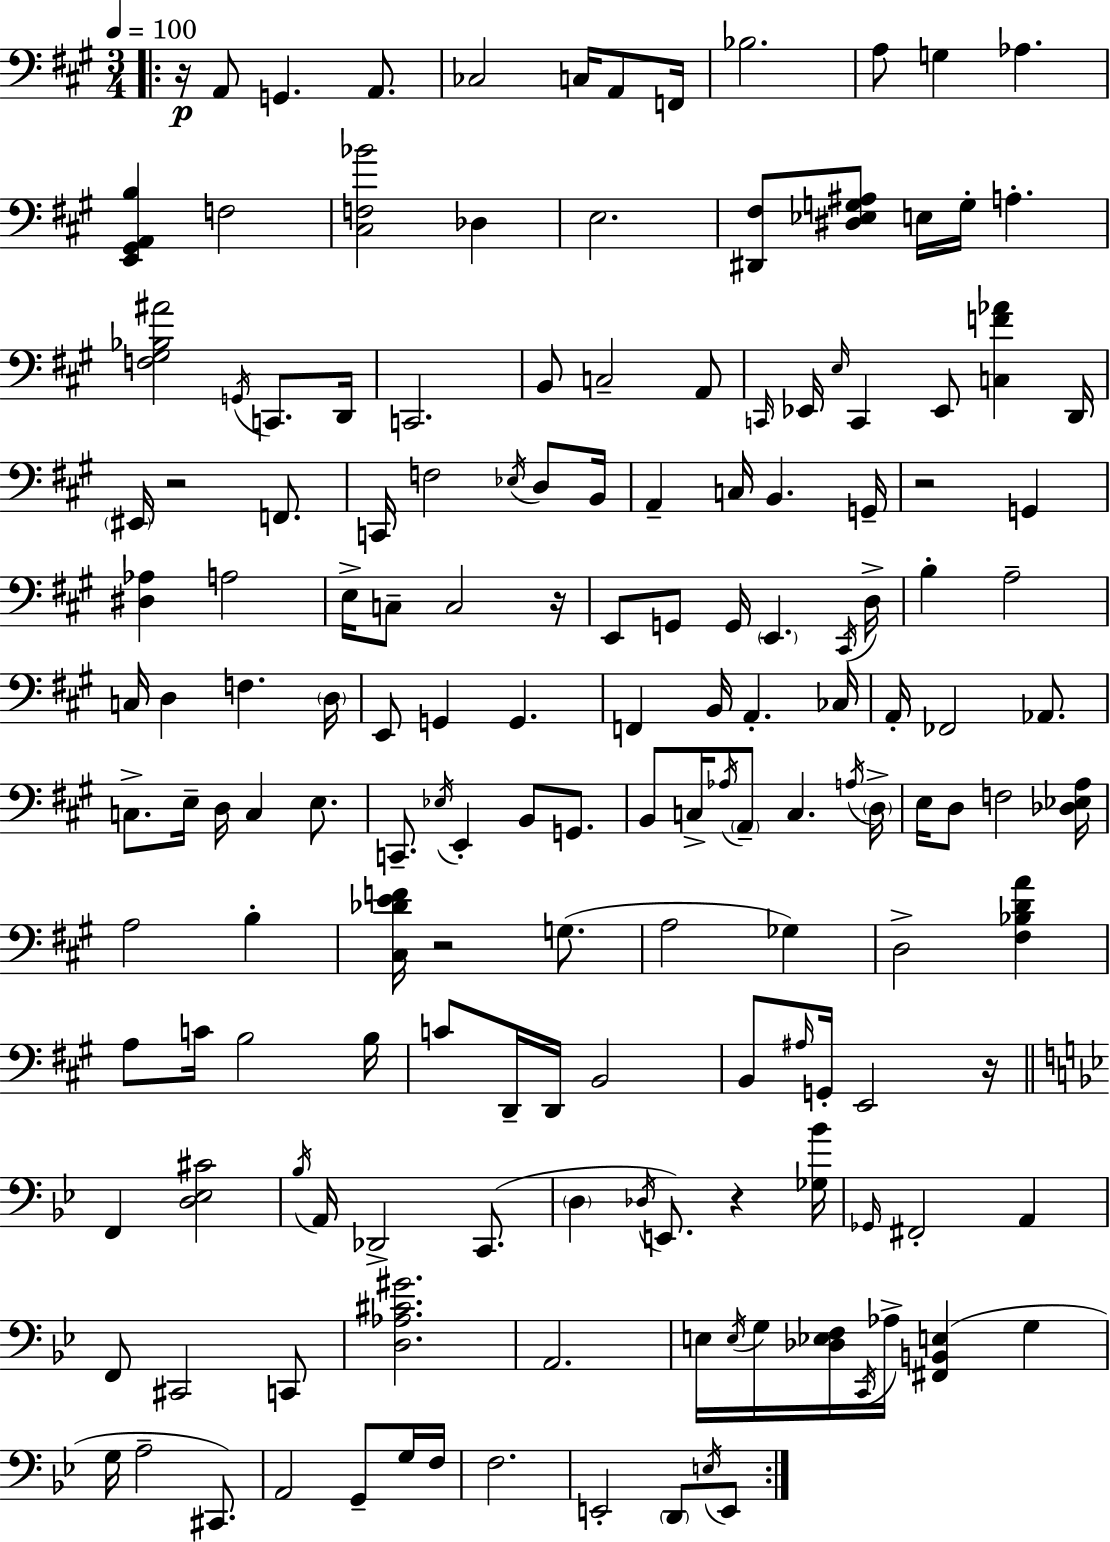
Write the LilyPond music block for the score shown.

{
  \clef bass
  \numericTimeSignature
  \time 3/4
  \key a \major
  \tempo 4 = 100
  \repeat volta 2 { \bar ".|:" r16\p a,8 g,4. a,8. | ces2 c16 a,8 f,16 | bes2. | a8 g4 aes4. | \break <e, gis, a, b>4 f2 | <cis f bes'>2 des4 | e2. | <dis, fis>8 <dis ees g ais>8 e16 g16-. a4.-. | \break <f gis bes ais'>2 \acciaccatura { g,16 } c,8. d,16 | c,2. | b,8 c2-- a,8 | \grace { c,16 } ees,16 \grace { e16 } c,4 ees,8 <c f' aes'>4 d,16 | \break \parenthesize eis,16 r2 f,8. | c,16 f2 \acciaccatura { ees16 } d8 b,16 | a,4-- c16 b,4. g,16-- | r2 g,4 | \break <dis aes>4 a2 | e16-> c8-- c2 r16 | e,8 g,8 g,16 \parenthesize e,4. \acciaccatura { cis,16 } d16-> | b4-. a2-- | \break c16 d4 f4. \parenthesize d16 | e,8 g,4 g,4. | f,4 b,16 a,4.-. ces16 | a,16-. fes,2 aes,8. | \break c8.-> e16-- d16 c4 e8. | c,8.-- \acciaccatura { ees16 } e,4-. b,8 g,8. | b,8 c16-> \acciaccatura { aes16 } \parenthesize a,8-- c4. \acciaccatura { a16 } \parenthesize d16-> | e16 d8 f2 <des ees a>16 | \break a2 b4-. | <cis des' e' f'>16 r2 g8.( | a2 ges4) | d2-> <fis bes d' a'>4 | \break a8 c'16 b2 b16 | c'8 d,16-- d,16 b,2 | b,8 \grace { ais16 } g,16-. e,2 r16 | \bar "||" \break \key bes \major f,4 <d ees cis'>2 | \acciaccatura { bes16 } a,16 des,2-> c,8.( | \parenthesize d4 \acciaccatura { des16 }) e,8. r4 <ges bes'>16 | \grace { ges,16 } fis,2-. a,4 | \break f,8 cis,2 c,8 | <d aes cis' gis'>2. | a,2. | e16 \acciaccatura { e16 } g16 <des ees f>16 \acciaccatura { c,16 } aes16-> <fis, b, e>4( g4 | \break g16 a2-- cis,8.) | a,2 g,8-- g16 f16 | f2. | e,2-. \parenthesize d,8 \acciaccatura { e16 } e,8 | \break }
}